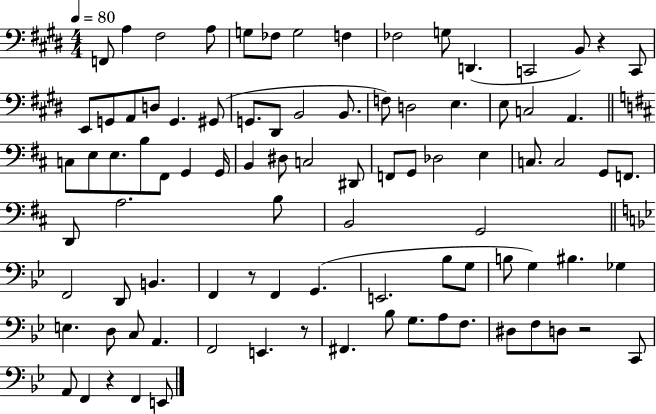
{
  \clef bass
  \numericTimeSignature
  \time 4/4
  \key e \major
  \tempo 4 = 80
  f,8 a4 fis2 a8 | g8 fes8 g2 f4 | fes2 g8 d,4.( | c,2 b,8) r4 c,8 | \break e,8 g,8 a,8 d8 g,4. gis,8( | g,8. dis,8 b,2 b,8. | f8) d2 e4. | e8 c2 a,4. | \break \bar "||" \break \key b \minor c8 e8 e8. b8 fis,8 g,4 g,16 | b,4 dis8 c2 dis,8 | f,8 g,8 des2 e4 | c8. c2 g,8 f,8. | \break d,8 a2. b8 | b,2 g,2 | \bar "||" \break \key bes \major f,2 d,8 b,4. | f,4 r8 f,4 g,4.( | e,2. bes8 g8 | b8 g4) bis4. ges4 | \break e4. d8 c8 a,4. | f,2 e,4. r8 | fis,4. bes8 g8. a8 f8. | dis8 f8 d8 r2 c,8 | \break a,8 f,4 r4 f,4 e,8 | \bar "|."
}